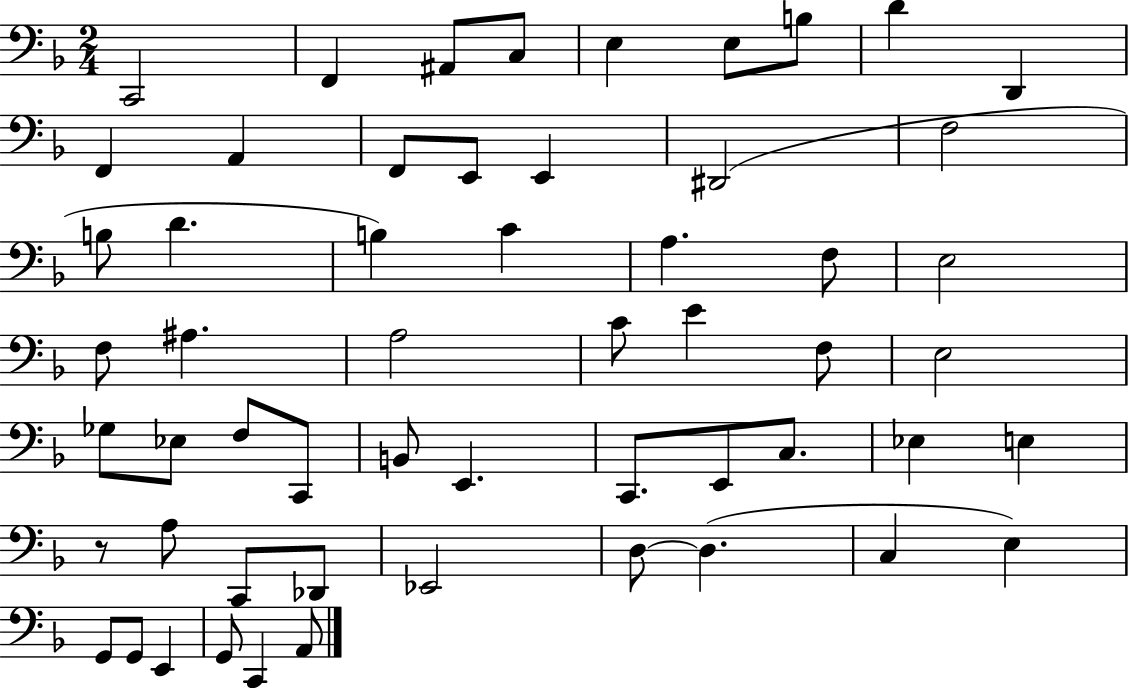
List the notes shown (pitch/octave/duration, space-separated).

C2/h F2/q A#2/e C3/e E3/q E3/e B3/e D4/q D2/q F2/q A2/q F2/e E2/e E2/q D#2/h F3/h B3/e D4/q. B3/q C4/q A3/q. F3/e E3/h F3/e A#3/q. A3/h C4/e E4/q F3/e E3/h Gb3/e Eb3/e F3/e C2/e B2/e E2/q. C2/e. E2/e C3/e. Eb3/q E3/q R/e A3/e C2/e Db2/e Eb2/h D3/e D3/q. C3/q E3/q G2/e G2/e E2/q G2/e C2/q A2/e